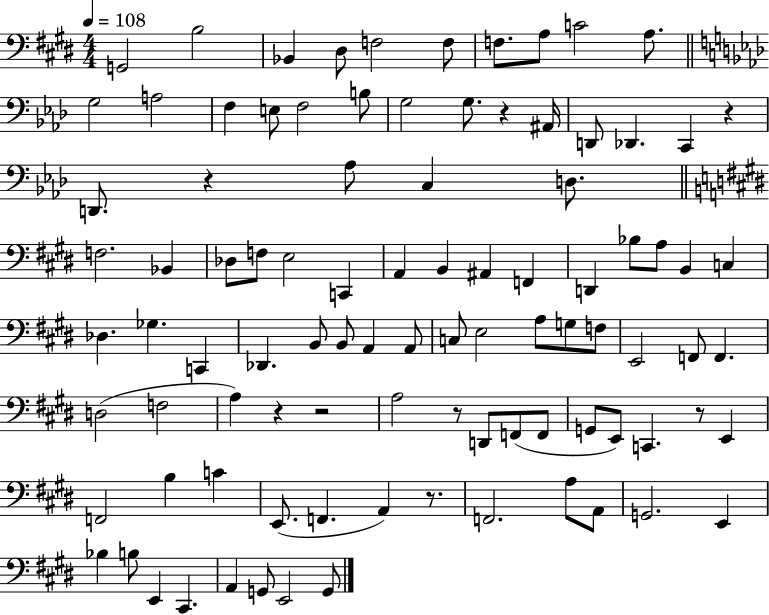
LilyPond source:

{
  \clef bass
  \numericTimeSignature
  \time 4/4
  \key e \major
  \tempo 4 = 108
  g,2 b2 | bes,4 dis8 f2 f8 | f8. a8 c'2 a8. | \bar "||" \break \key aes \major g2 a2 | f4 e8 f2 b8 | g2 g8. r4 ais,16 | d,8 des,4. c,4 r4 | \break d,8. r4 aes8 c4 d8. | \bar "||" \break \key e \major f2. bes,4 | des8 f8 e2 c,4 | a,4 b,4 ais,4 f,4 | d,4 bes8 a8 b,4 c4 | \break des4. ges4. c,4 | des,4. b,8 b,8 a,4 a,8 | c8 e2 a8 g8 f8 | e,2 f,8 f,4. | \break d2( f2 | a4) r4 r2 | a2 r8 d,8 f,8( f,8 | g,8 e,8) c,4. r8 e,4 | \break f,2 b4 c'4 | e,8.( f,4. a,4) r8. | f,2. a8 a,8 | g,2. e,4 | \break bes4 b8 e,4 cis,4. | a,4 g,8 e,2 g,8 | \bar "|."
}